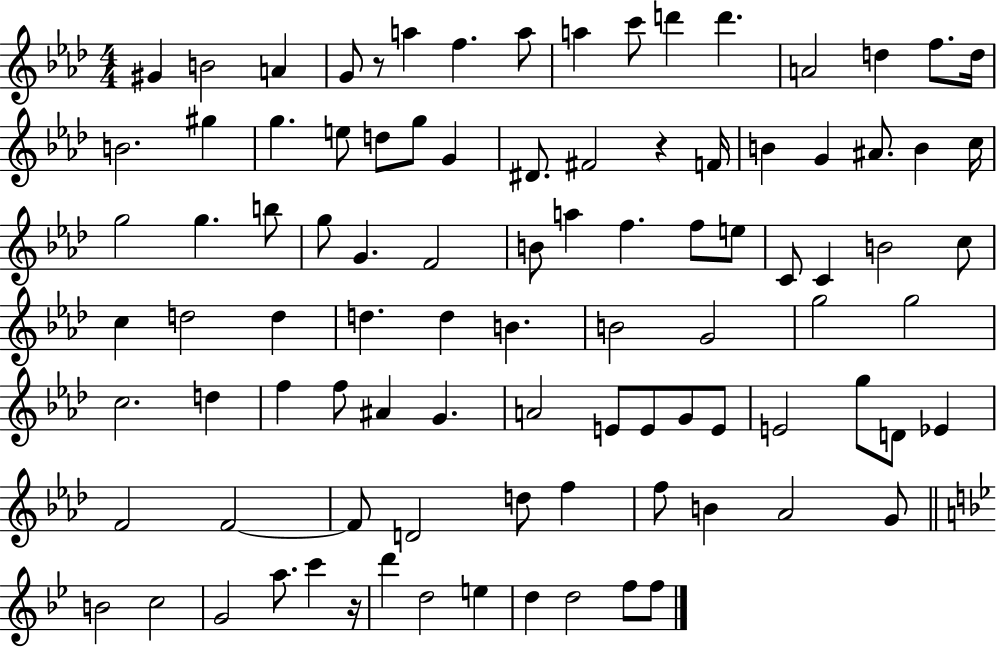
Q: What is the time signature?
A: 4/4